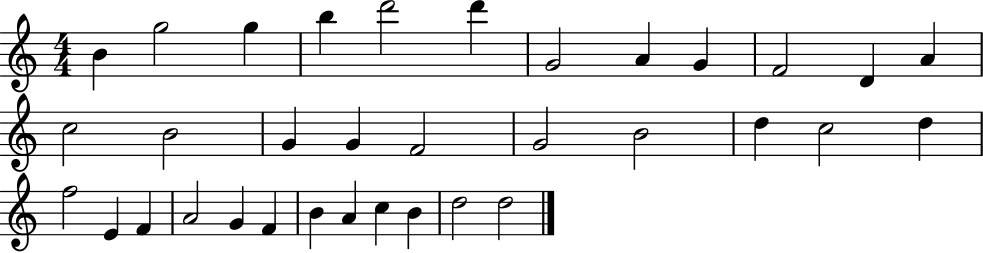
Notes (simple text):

B4/q G5/h G5/q B5/q D6/h D6/q G4/h A4/q G4/q F4/h D4/q A4/q C5/h B4/h G4/q G4/q F4/h G4/h B4/h D5/q C5/h D5/q F5/h E4/q F4/q A4/h G4/q F4/q B4/q A4/q C5/q B4/q D5/h D5/h